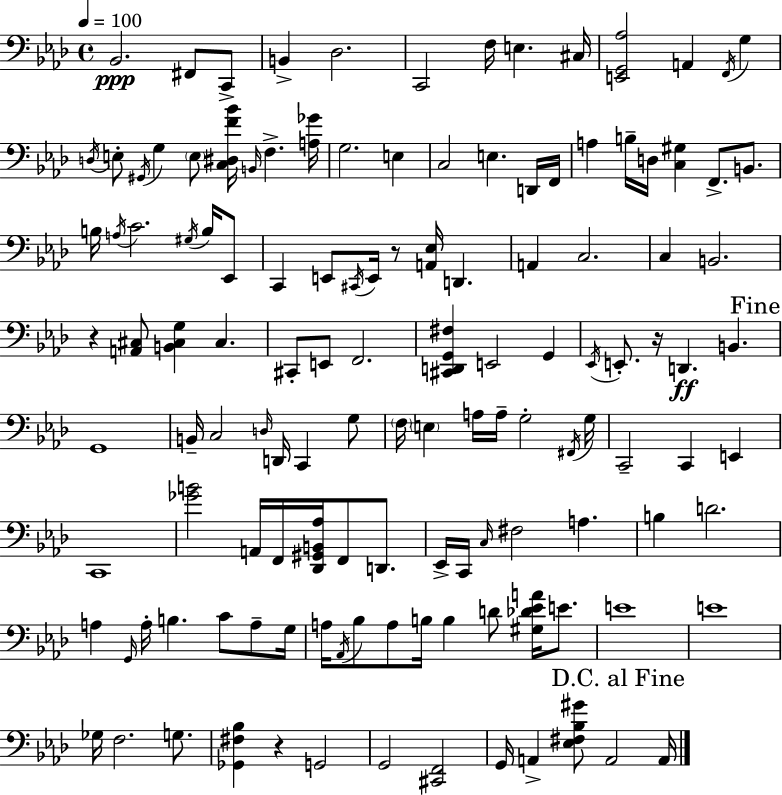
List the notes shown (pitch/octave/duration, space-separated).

Bb2/h. F#2/e C2/e B2/q Db3/h. C2/h F3/s E3/q. C#3/s [E2,G2,Ab3]/h A2/q {F2/s} G3/q {D3/s} E3/e {G#2/s} G3/q E3/e [C3,D#3,F4,Bb4]/s {B2/s} F3/q. [A3,Gb4]/s G3/h. E3/q C3/h E3/q. D2/s F2/s A3/q B3/s D3/s [C3,G#3]/q F2/e. B2/e. B3/s {A3/s} C4/h. {G#3/s} B3/s Eb2/e C2/q E2/e {C#2/s} E2/s R/e [A2,Eb3]/s D2/q. A2/q C3/h. C3/q B2/h. R/q [A2,C#3]/e [B2,C#3,G3]/q C#3/q. C#2/e E2/e F2/h. [C#2,D2,G2,F#3]/q E2/h G2/q {Eb2/s} E2/e. R/s D2/q. B2/q. G2/w B2/s C3/h {D3/s} D2/s C2/q G3/e F3/s E3/q A3/s A3/s G3/h {F#2/s} G3/s C2/h C2/q E2/q C2/w [Gb4,B4]/h A2/s F2/s [Db2,G#2,B2,Ab3]/s F2/e D2/e. Eb2/s C2/s {C3/s} F#3/h A3/q. B3/q D4/h. A3/q {G2/s} A3/s B3/q. C4/e A3/e G3/s A3/s {Ab2/s} Bb3/e A3/e B3/s B3/q D4/e [G#3,Db4,Eb4,A4]/s E4/e. E4/w E4/w Gb3/s F3/h. G3/e. [Gb2,F#3,Bb3]/q R/q G2/h G2/h [C#2,F2]/h G2/s A2/q [Eb3,F#3,Bb3,G#4]/e A2/h A2/s